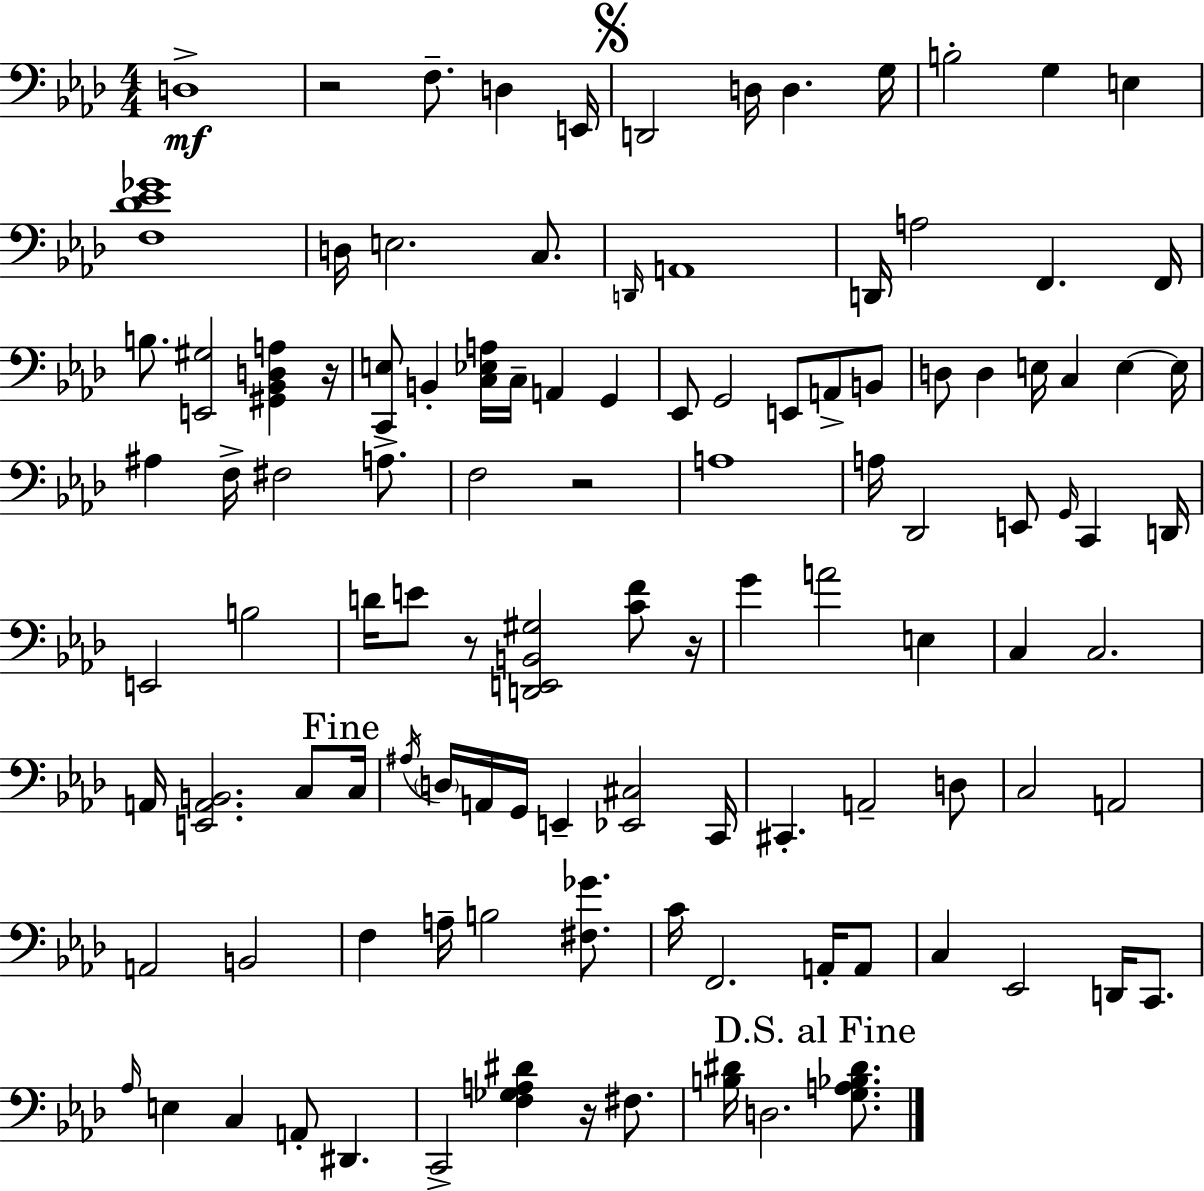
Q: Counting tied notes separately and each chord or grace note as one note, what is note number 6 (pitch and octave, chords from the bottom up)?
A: D3